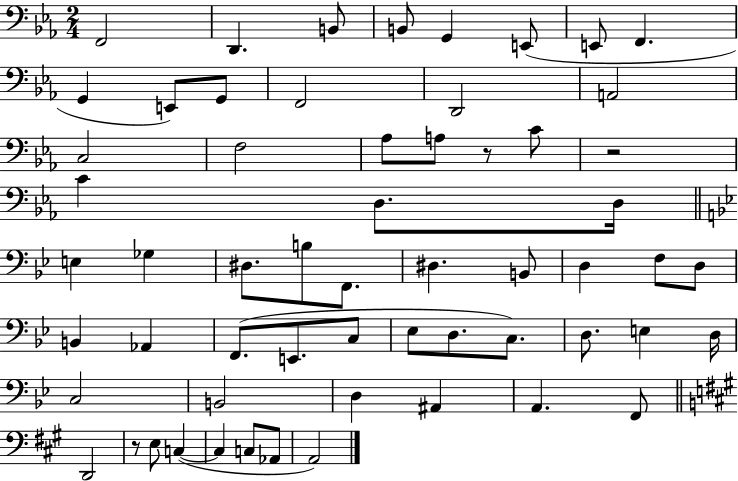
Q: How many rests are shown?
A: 3